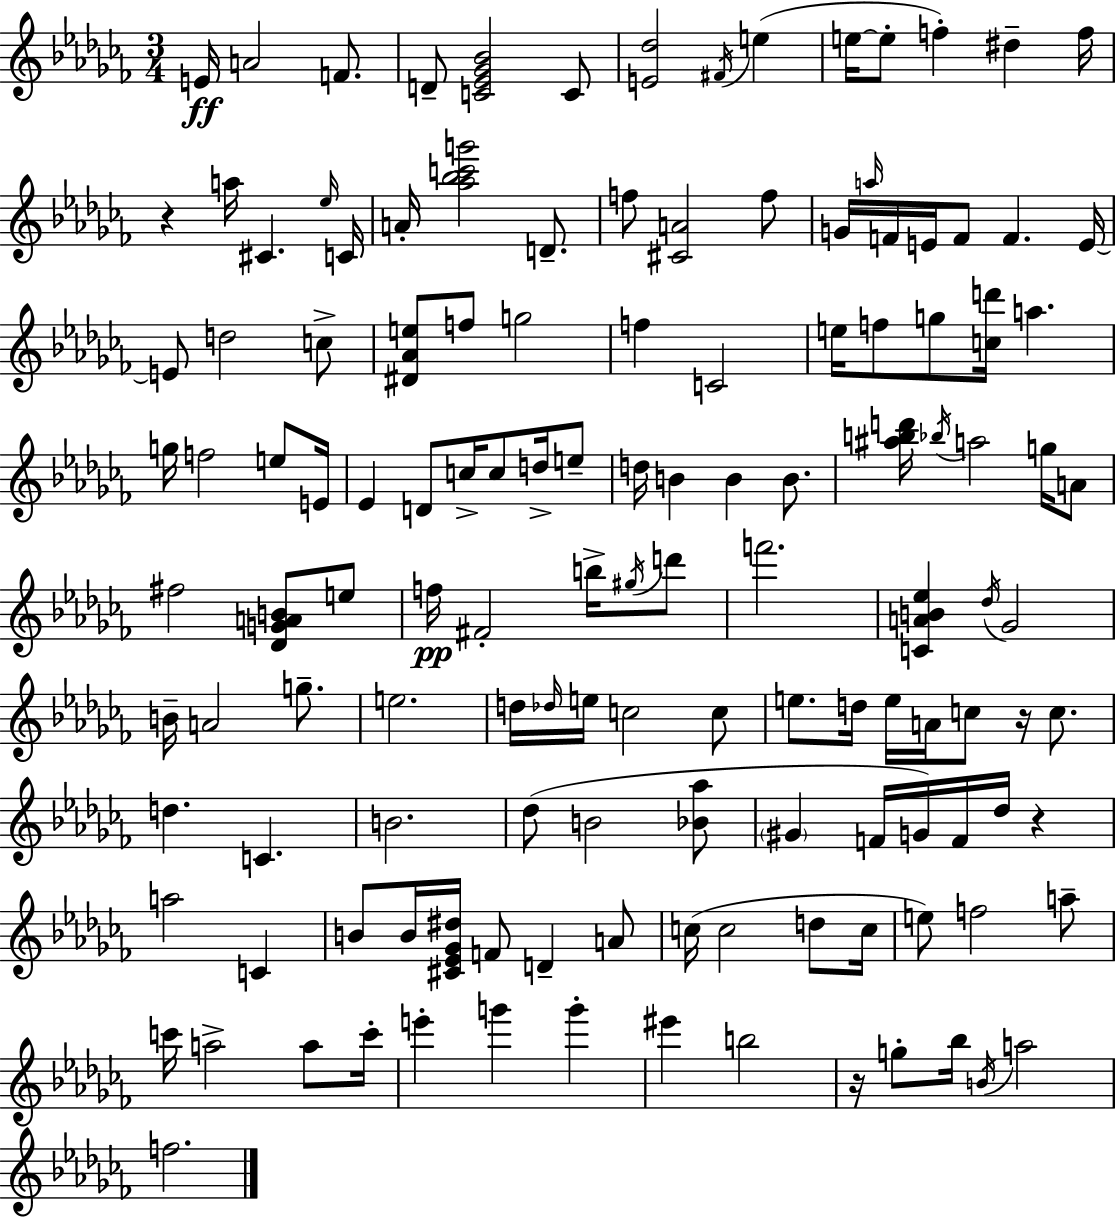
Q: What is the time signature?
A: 3/4